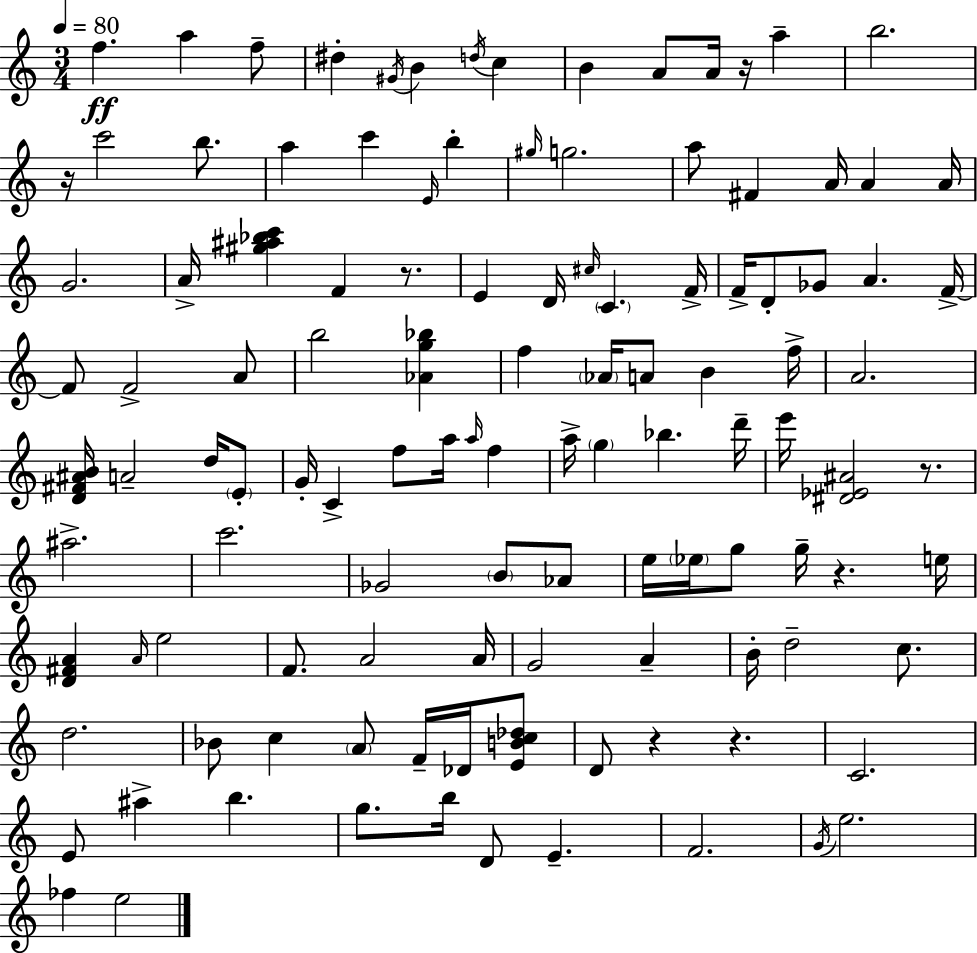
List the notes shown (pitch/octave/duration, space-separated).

F5/q. A5/q F5/e D#5/q {G#4/s} B4/q {D5/s} C5/q B4/q A4/e A4/s R/s A5/q B5/h. R/s C6/h B5/e. A5/q C6/q {E4/s} B5/q {G#5/s} G5/h. A5/e F#4/q A4/s A4/q A4/s G4/h. A4/s [G#5,A#5,Bb5,C6]/q F4/q R/e. E4/q D4/s {C#5/s} C4/q. F4/s F4/s D4/e Gb4/e A4/q. F4/s F4/e F4/h A4/e B5/h [Ab4,G5,Bb5]/q F5/q Ab4/s A4/e B4/q F5/s A4/h. [D4,F#4,A#4,B4]/s A4/h D5/s E4/e G4/s C4/q F5/e A5/s {A5/s} F5/q A5/s G5/q Bb5/q. D6/s E6/s [D#4,Eb4,A#4]/h R/e. A#5/h. C6/h. Gb4/h B4/e Ab4/e E5/s Eb5/s G5/e G5/s R/q. E5/s [D4,F#4,A4]/q {A4/s} E5/h F4/e. A4/h A4/s G4/h A4/q B4/s D5/h C5/e. D5/h. Bb4/e C5/q A4/e F4/s Db4/s [E4,B4,C5,Db5]/e D4/e R/q R/q. C4/h. E4/e A#5/q B5/q. G5/e. B5/s D4/e E4/q. F4/h. {G4/s} E5/h. Fb5/q E5/h